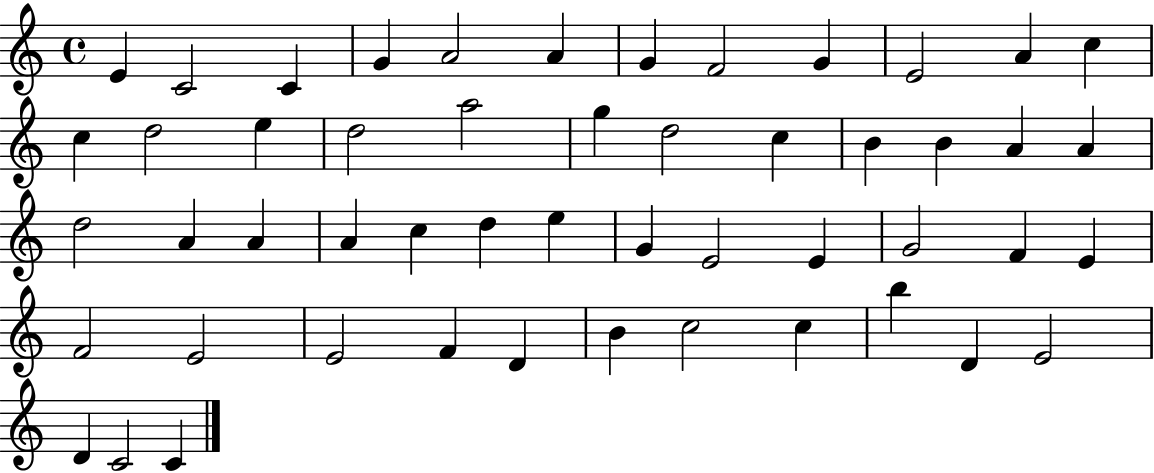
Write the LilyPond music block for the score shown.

{
  \clef treble
  \time 4/4
  \defaultTimeSignature
  \key c \major
  e'4 c'2 c'4 | g'4 a'2 a'4 | g'4 f'2 g'4 | e'2 a'4 c''4 | \break c''4 d''2 e''4 | d''2 a''2 | g''4 d''2 c''4 | b'4 b'4 a'4 a'4 | \break d''2 a'4 a'4 | a'4 c''4 d''4 e''4 | g'4 e'2 e'4 | g'2 f'4 e'4 | \break f'2 e'2 | e'2 f'4 d'4 | b'4 c''2 c''4 | b''4 d'4 e'2 | \break d'4 c'2 c'4 | \bar "|."
}